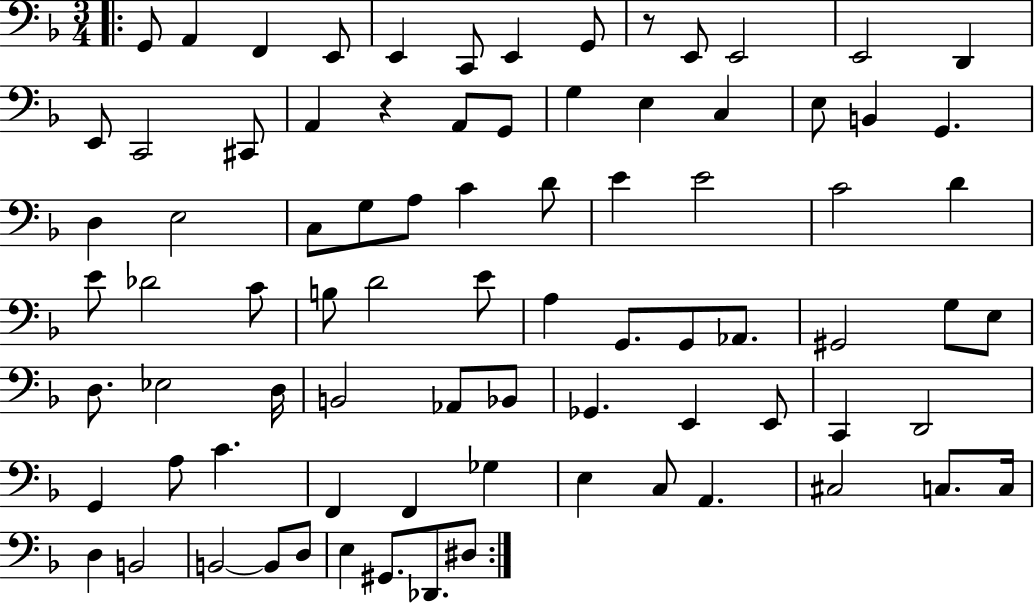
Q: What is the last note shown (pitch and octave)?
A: D#3